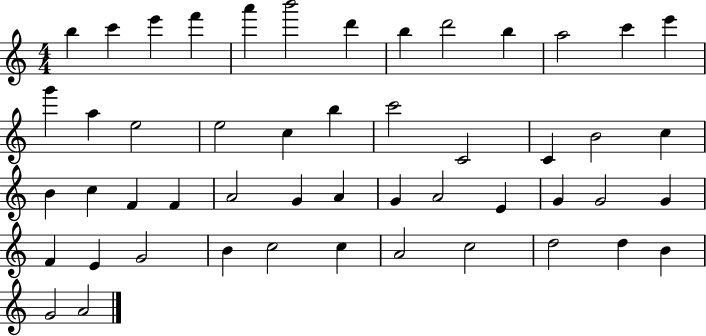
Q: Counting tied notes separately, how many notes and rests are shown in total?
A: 50